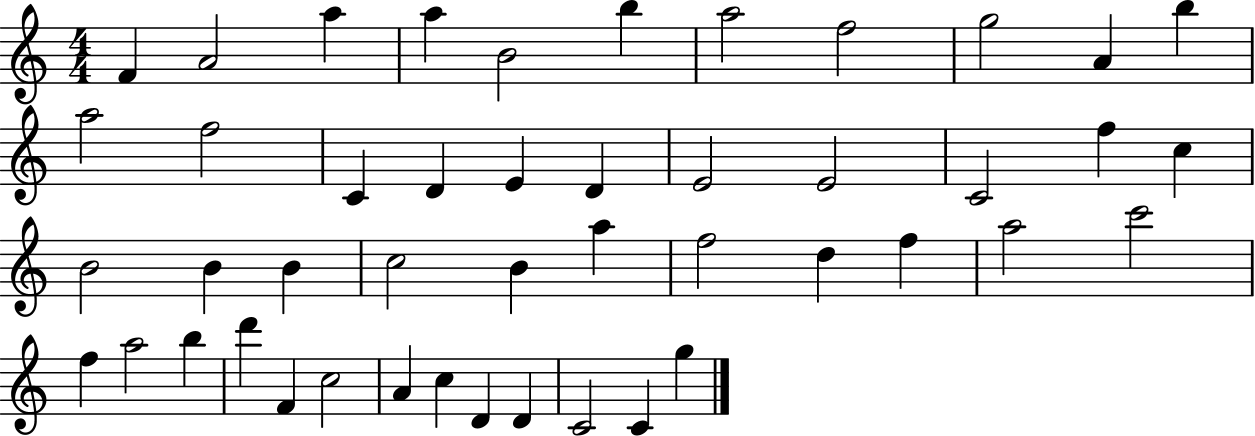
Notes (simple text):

F4/q A4/h A5/q A5/q B4/h B5/q A5/h F5/h G5/h A4/q B5/q A5/h F5/h C4/q D4/q E4/q D4/q E4/h E4/h C4/h F5/q C5/q B4/h B4/q B4/q C5/h B4/q A5/q F5/h D5/q F5/q A5/h C6/h F5/q A5/h B5/q D6/q F4/q C5/h A4/q C5/q D4/q D4/q C4/h C4/q G5/q